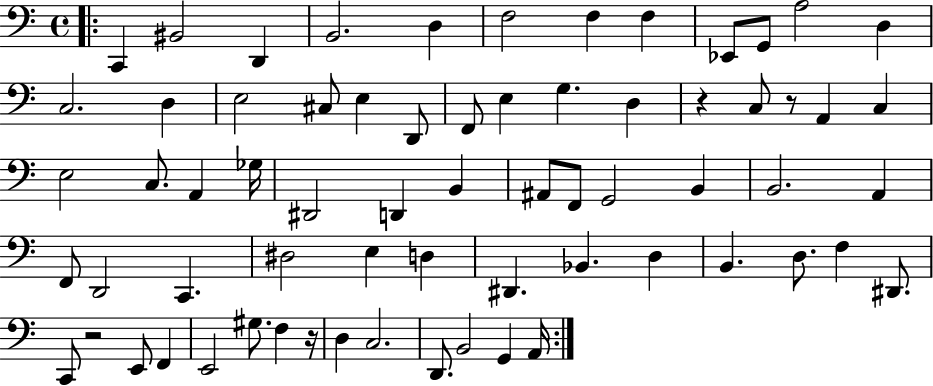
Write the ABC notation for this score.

X:1
T:
M:C
L:1/8
K:C clef=bass
|: C,,2 ^B,,4 D,,2 | B,,6 D,2 | F,4 F,2 F,2 | _E,, G,, A,4 D,2 |
C,6 D,2 | E,4 ^C, E,2 D,, | F,, E,2 G,3 D,2 | z2 C, z A,,2 C,2 |
E,4 C,3/2 A,,2 _G,/2 | ^D,,4 =D,,2 B,,2 | ^A,, F,, G,,4 B,,2 | B,,6 A,,2 |
F,, D,,4 C,,3 | ^D,4 E,2 =D,2 | ^D,,3 _B,,3 =D,2 | B,,3 D,3/2 F,2 ^D,,3/2 |
C,, z4 E,, F,,2 | E,,4 ^G,3/2 F,2 z/2 | D,2 C,6 | D,,3/2 B,,4 G,,2 A,,/2 :|